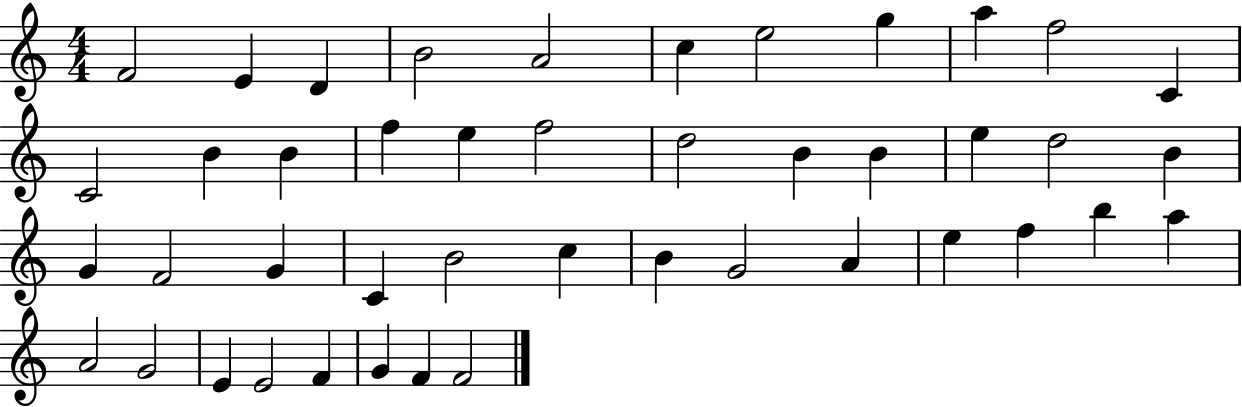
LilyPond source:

{
  \clef treble
  \numericTimeSignature
  \time 4/4
  \key c \major
  f'2 e'4 d'4 | b'2 a'2 | c''4 e''2 g''4 | a''4 f''2 c'4 | \break c'2 b'4 b'4 | f''4 e''4 f''2 | d''2 b'4 b'4 | e''4 d''2 b'4 | \break g'4 f'2 g'4 | c'4 b'2 c''4 | b'4 g'2 a'4 | e''4 f''4 b''4 a''4 | \break a'2 g'2 | e'4 e'2 f'4 | g'4 f'4 f'2 | \bar "|."
}